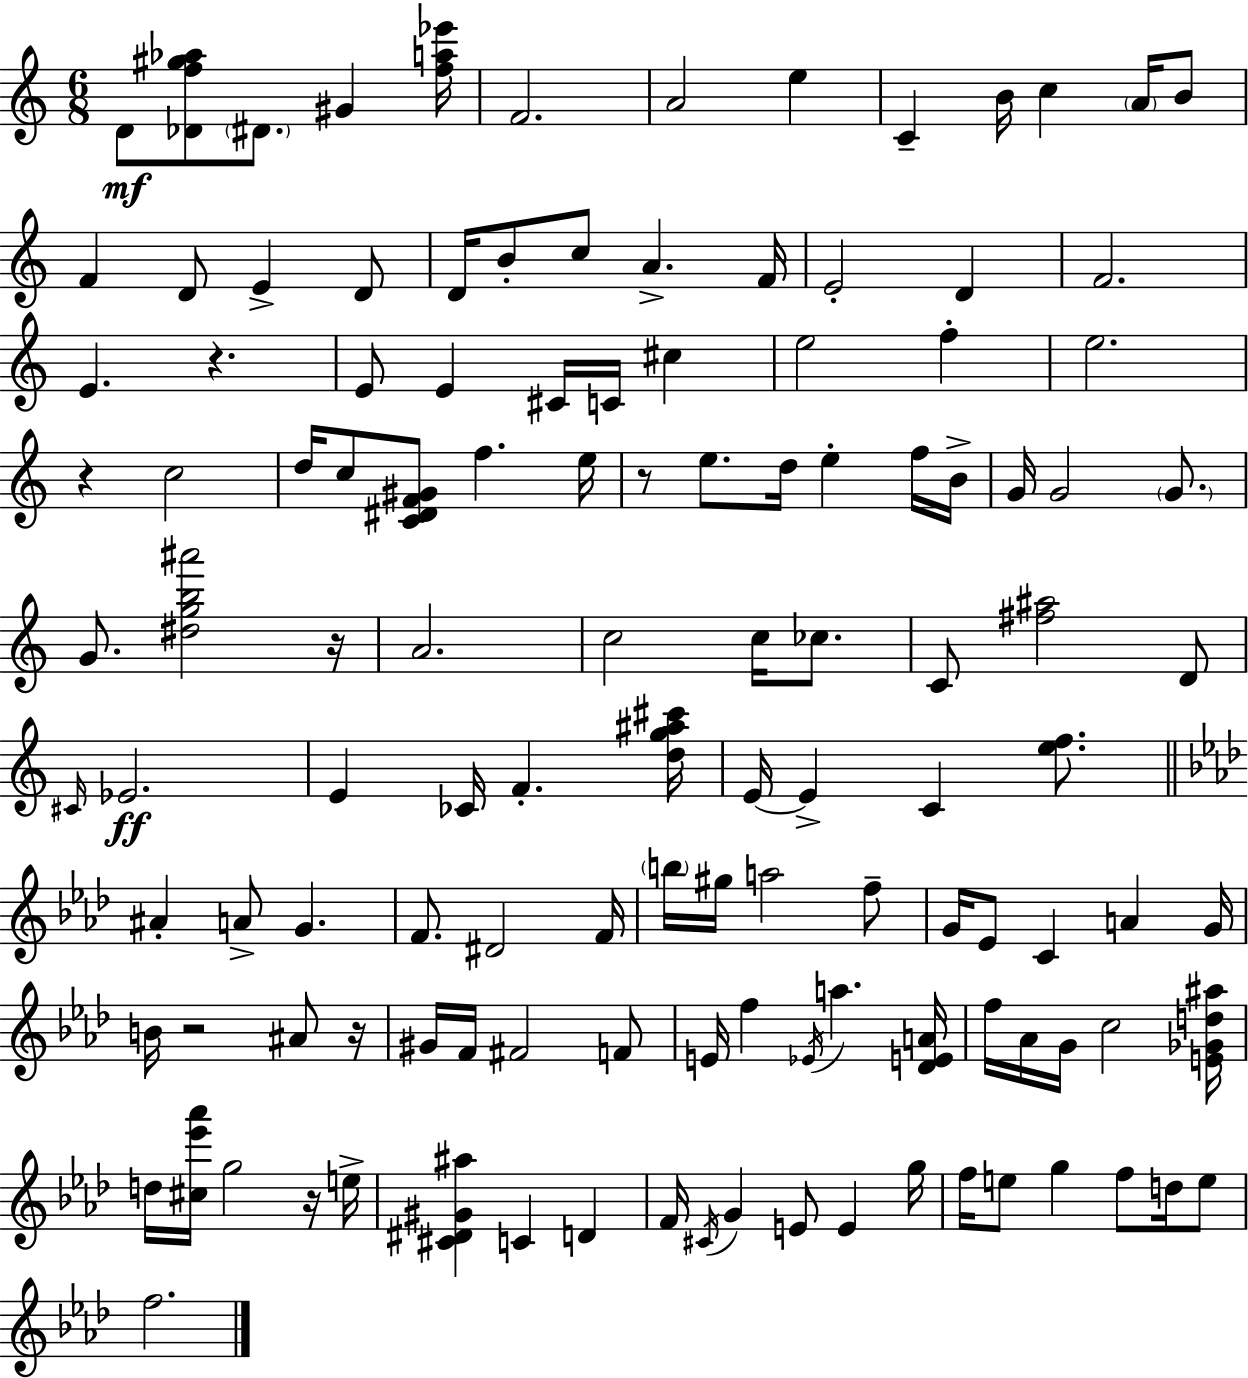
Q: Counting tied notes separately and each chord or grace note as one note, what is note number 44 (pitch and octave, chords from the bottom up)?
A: F5